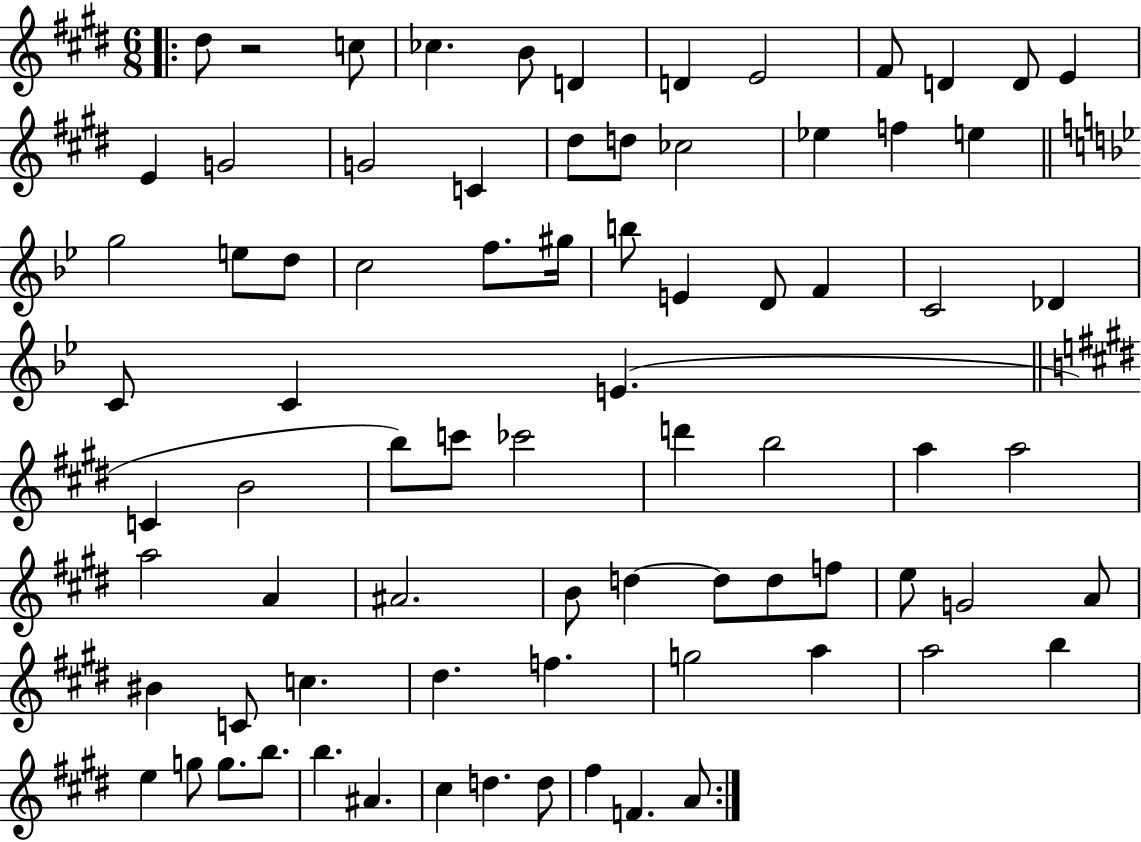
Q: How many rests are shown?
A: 1